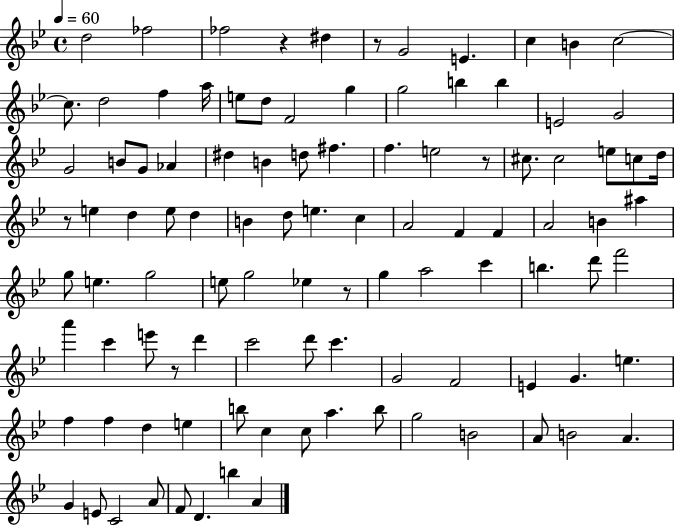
X:1
T:
M:C
L:1/8
Q:1/4=60
K:Bb
d4 _f4 | _f4 z2 ^d2 | z G4 =E3 | c2 =B2 c4- |
c3/2 d4 f2 a/2 | =e d F4 g2 | g4 =b2 =b2 | =E4 G4 |
G4 =B G _A2 | ^d2 =B2 =d ^f3 | f3 =e4 z | ^c3/2 ^c4 =e =c d/2 |
z =e2 d2 =e d2 | =B2 d =e3 c2 | A4 F2 F2 | A4 =B2 ^a2 |
g =e3 g4 | =e g4 _e2 z | g2 a4 c'2 | =b3 d' f'4 |
a'2 c'2 =e' z d'2 | c'4 d' c'3 | G4 F4 | =E2 G3 =e3 |
f2 f2 d2 =e2 | =b c2 c a3 =b | g4 =B4 | A =B4 A3 |
G2 =E C4 A | F D3 =b2 A2 |]